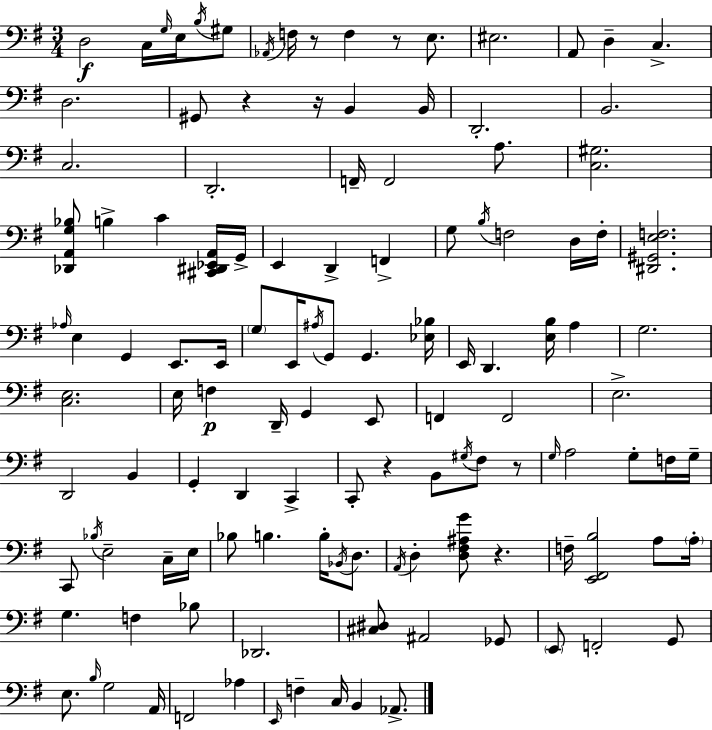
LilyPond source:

{
  \clef bass
  \numericTimeSignature
  \time 3/4
  \key g \major
  d2\f c16 \grace { g16 } e16 \acciaccatura { b16 } gis8 | \acciaccatura { aes,16 } f16 r8 f4 r8 e8. | eis2. | a,8 d4-- c4.-> | \break d2. | gis,8 r4 r16 b,4 b,16 | d,2.-. | b,2. | \break c2. | d,2.-. | f,16-- f,2 a8. | <c gis>2. | \break <des, a, g bes>8 b4-> c'4 <cis, dis, ees, a,>16 g,16-> | e,4 d,4-> f,4-> | g8 \acciaccatura { b16 } f2 d16 f16-. | <dis, gis, e f>2. | \break \grace { aes16 } e4 g,4 e,8. e,16 | \parenthesize g8 e,16 \acciaccatura { ais16 } g,8 g,4. <ees bes>16 | e,16 d,4. <e b>16 a4 | g2. | \break <c e>2. | e16 f4\p d,16-- g,4 e,8 | f,4 f,2 | e2.-> | \break d,2 b,4 | g,4-. d,4 c,4-> | c,8-. r4 b,8 \acciaccatura { gis16 } fis8 r8 | \grace { g16 } a2 g8-. f16 g16-- | \break c,8 \acciaccatura { bes16 } e2-- c16-- e16 | bes8 b4. b16-. \acciaccatura { bes,16 } d8. | \acciaccatura { a,16 } d4-. <d fis ais g'>8 r4. | f16-- <e, fis, b>2 a8 \parenthesize a16-. | \break g4. f4 bes8 | des,2. | <cis dis>8 ais,2 ges,8 | \parenthesize e,8 f,2-. g,8 | \break e8. \grace { b16 } g2 a,16 | f,2 aes4 | \grace { e,16 } f4-- c16 b,4 aes,8.-> | \bar "|."
}